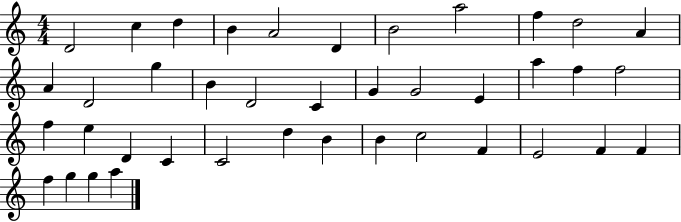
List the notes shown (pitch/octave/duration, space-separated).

D4/h C5/q D5/q B4/q A4/h D4/q B4/h A5/h F5/q D5/h A4/q A4/q D4/h G5/q B4/q D4/h C4/q G4/q G4/h E4/q A5/q F5/q F5/h F5/q E5/q D4/q C4/q C4/h D5/q B4/q B4/q C5/h F4/q E4/h F4/q F4/q F5/q G5/q G5/q A5/q